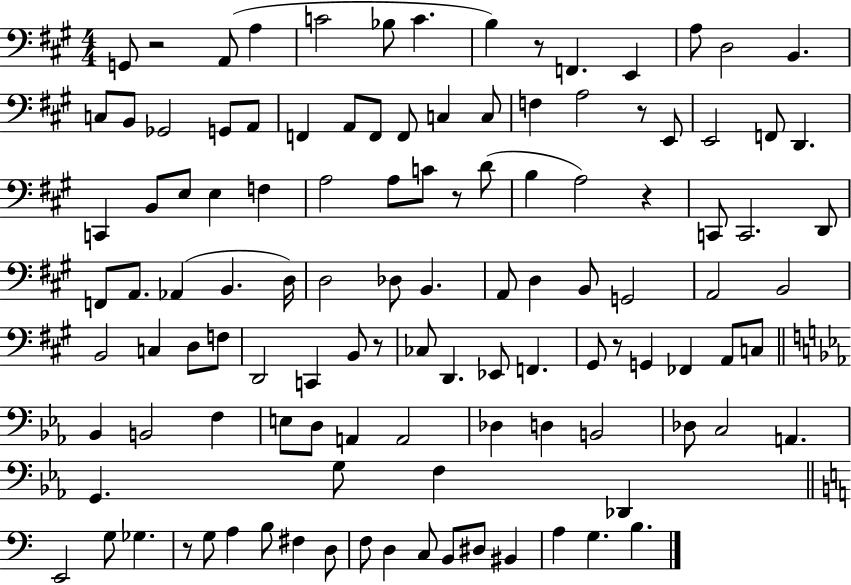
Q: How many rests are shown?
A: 8